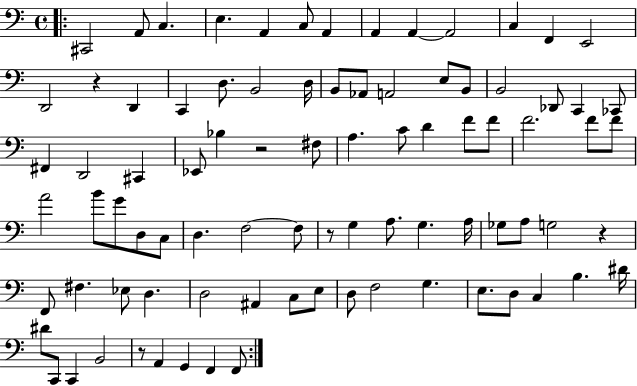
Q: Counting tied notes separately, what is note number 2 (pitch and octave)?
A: A2